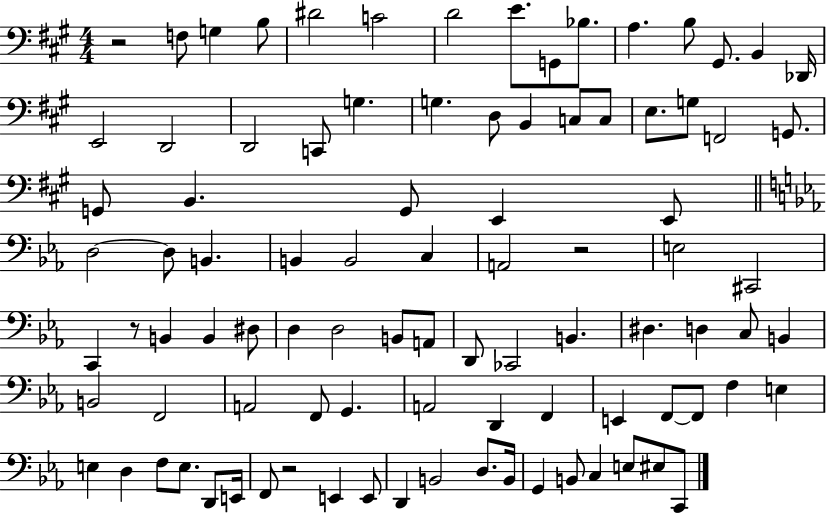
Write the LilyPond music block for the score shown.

{
  \clef bass
  \numericTimeSignature
  \time 4/4
  \key a \major
  r2 f8 g4 b8 | dis'2 c'2 | d'2 e'8. g,8 bes8. | a4. b8 gis,8. b,4 des,16 | \break e,2 d,2 | d,2 c,8 g4. | g4. d8 b,4 c8 c8 | e8. g8 f,2 g,8. | \break g,8 b,4. g,8 e,4 e,8 | \bar "||" \break \key ees \major d2~ d8 b,4. | b,4 b,2 c4 | a,2 r2 | e2 cis,2 | \break c,4 r8 b,4 b,4 dis8 | d4 d2 b,8 a,8 | d,8 ces,2 b,4. | dis4. d4 c8 b,4 | \break b,2 f,2 | a,2 f,8 g,4. | a,2 d,4 f,4 | e,4 f,8~ f,8 f4 e4 | \break e4 d4 f8 e8. d,8 e,16 | f,8 r2 e,4 e,8 | d,4 b,2 d8. b,16 | g,4 b,8 c4 e8 eis8 c,8 | \break \bar "|."
}